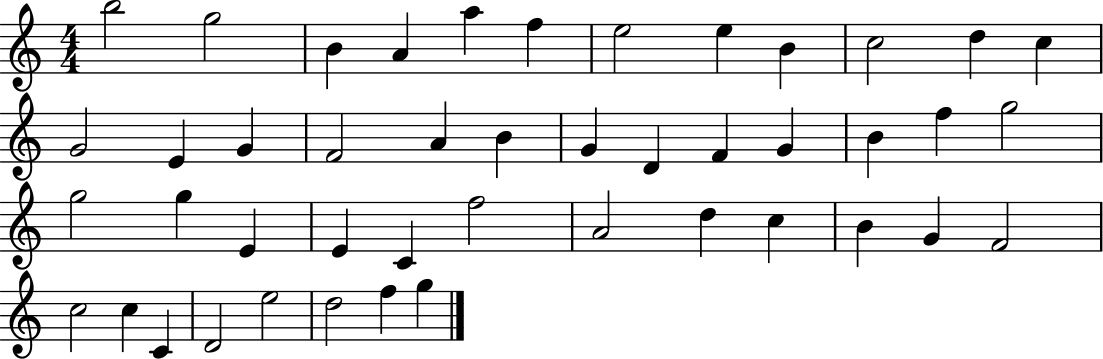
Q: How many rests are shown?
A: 0